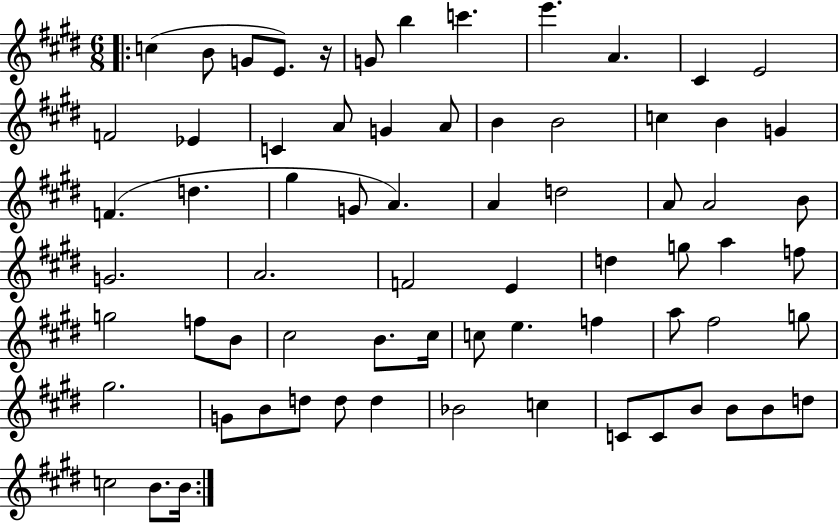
C5/q B4/e G4/e E4/e. R/s G4/e B5/q C6/q. E6/q. A4/q. C#4/q E4/h F4/h Eb4/q C4/q A4/e G4/q A4/e B4/q B4/h C5/q B4/q G4/q F4/q. D5/q. G#5/q G4/e A4/q. A4/q D5/h A4/e A4/h B4/e G4/h. A4/h. F4/h E4/q D5/q G5/e A5/q F5/e G5/h F5/e B4/e C#5/h B4/e. C#5/s C5/e E5/q. F5/q A5/e F#5/h G5/e G#5/h. G4/e B4/e D5/e D5/e D5/q Bb4/h C5/q C4/e C4/e B4/e B4/e B4/e D5/e C5/h B4/e. B4/s